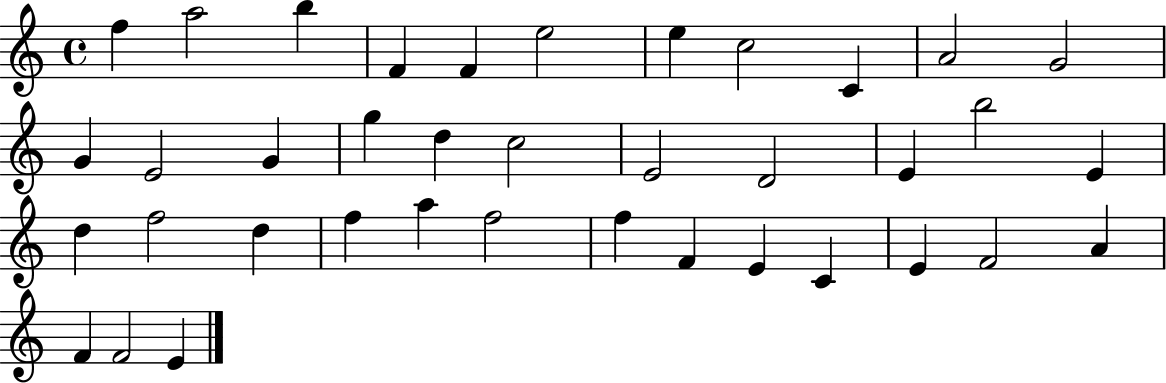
X:1
T:
M:C
L:1/8
K:C
f2 a4 b2 | F2 F2 e4 | e2 c4 C2 | A4 G4 |
G2 E4 G2 | g2 d2 c4 | E4 D4 | E2 b4 E2 |
d2 f4 d2 | f2 a2 f4 | f2 F2 E2 C2 | E2 F4 A2 |
F2 F4 E2 |]